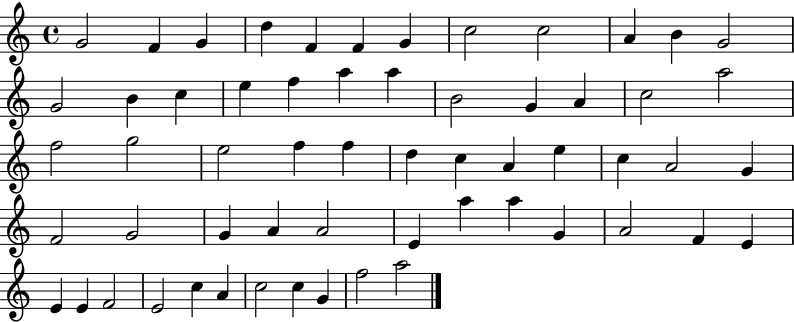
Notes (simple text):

G4/h F4/q G4/q D5/q F4/q F4/q G4/q C5/h C5/h A4/q B4/q G4/h G4/h B4/q C5/q E5/q F5/q A5/q A5/q B4/h G4/q A4/q C5/h A5/h F5/h G5/h E5/h F5/q F5/q D5/q C5/q A4/q E5/q C5/q A4/h G4/q F4/h G4/h G4/q A4/q A4/h E4/q A5/q A5/q G4/q A4/h F4/q E4/q E4/q E4/q F4/h E4/h C5/q A4/q C5/h C5/q G4/q F5/h A5/h